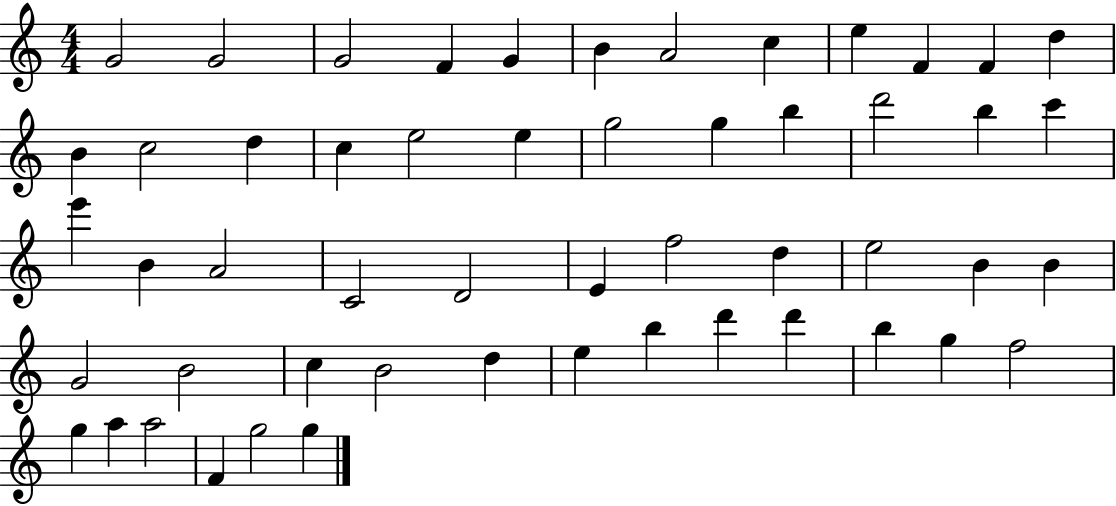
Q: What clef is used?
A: treble